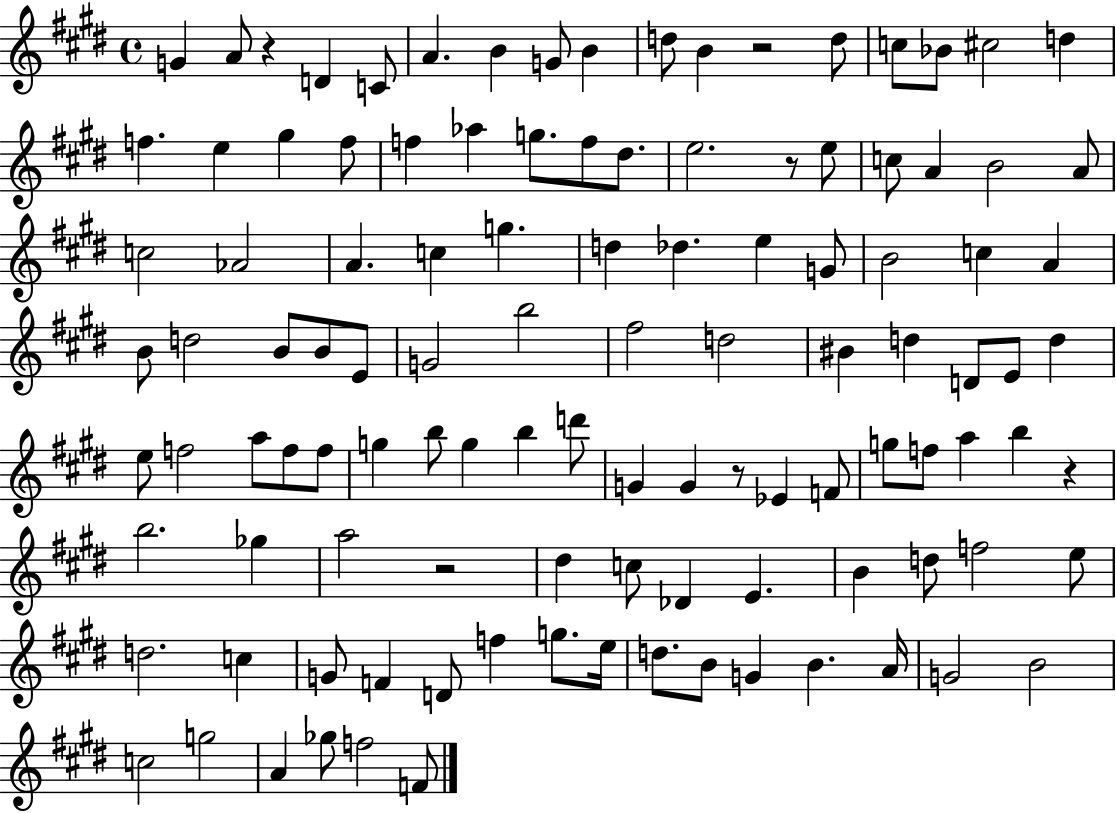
{
  \clef treble
  \time 4/4
  \defaultTimeSignature
  \key e \major
  g'4 a'8 r4 d'4 c'8 | a'4. b'4 g'8 b'4 | d''8 b'4 r2 d''8 | c''8 bes'8 cis''2 d''4 | \break f''4. e''4 gis''4 f''8 | f''4 aes''4 g''8. f''8 dis''8. | e''2. r8 e''8 | c''8 a'4 b'2 a'8 | \break c''2 aes'2 | a'4. c''4 g''4. | d''4 des''4. e''4 g'8 | b'2 c''4 a'4 | \break b'8 d''2 b'8 b'8 e'8 | g'2 b''2 | fis''2 d''2 | bis'4 d''4 d'8 e'8 d''4 | \break e''8 f''2 a''8 f''8 f''8 | g''4 b''8 g''4 b''4 d'''8 | g'4 g'4 r8 ees'4 f'8 | g''8 f''8 a''4 b''4 r4 | \break b''2. ges''4 | a''2 r2 | dis''4 c''8 des'4 e'4. | b'4 d''8 f''2 e''8 | \break d''2. c''4 | g'8 f'4 d'8 f''4 g''8. e''16 | d''8. b'8 g'4 b'4. a'16 | g'2 b'2 | \break c''2 g''2 | a'4 ges''8 f''2 f'8 | \bar "|."
}